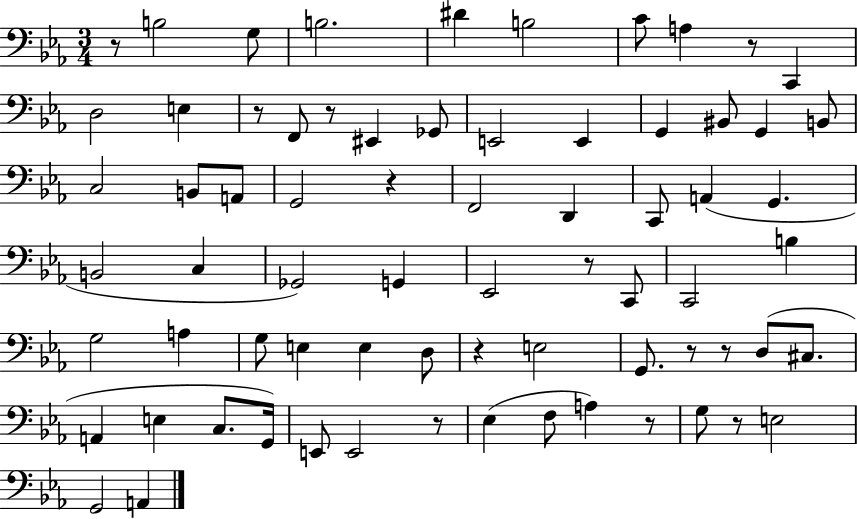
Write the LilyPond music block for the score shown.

{
  \clef bass
  \numericTimeSignature
  \time 3/4
  \key ees \major
  r8 b2 g8 | b2. | dis'4 b2 | c'8 a4 r8 c,4 | \break d2 e4 | r8 f,8 r8 eis,4 ges,8 | e,2 e,4 | g,4 bis,8 g,4 b,8 | \break c2 b,8 a,8 | g,2 r4 | f,2 d,4 | c,8 a,4( g,4. | \break b,2 c4 | ges,2) g,4 | ees,2 r8 c,8 | c,2 b4 | \break g2 a4 | g8 e4 e4 d8 | r4 e2 | g,8. r8 r8 d8( cis8. | \break a,4 e4 c8. g,16) | e,8 e,2 r8 | ees4( f8 a4) r8 | g8 r8 e2 | \break g,2 a,4 | \bar "|."
}